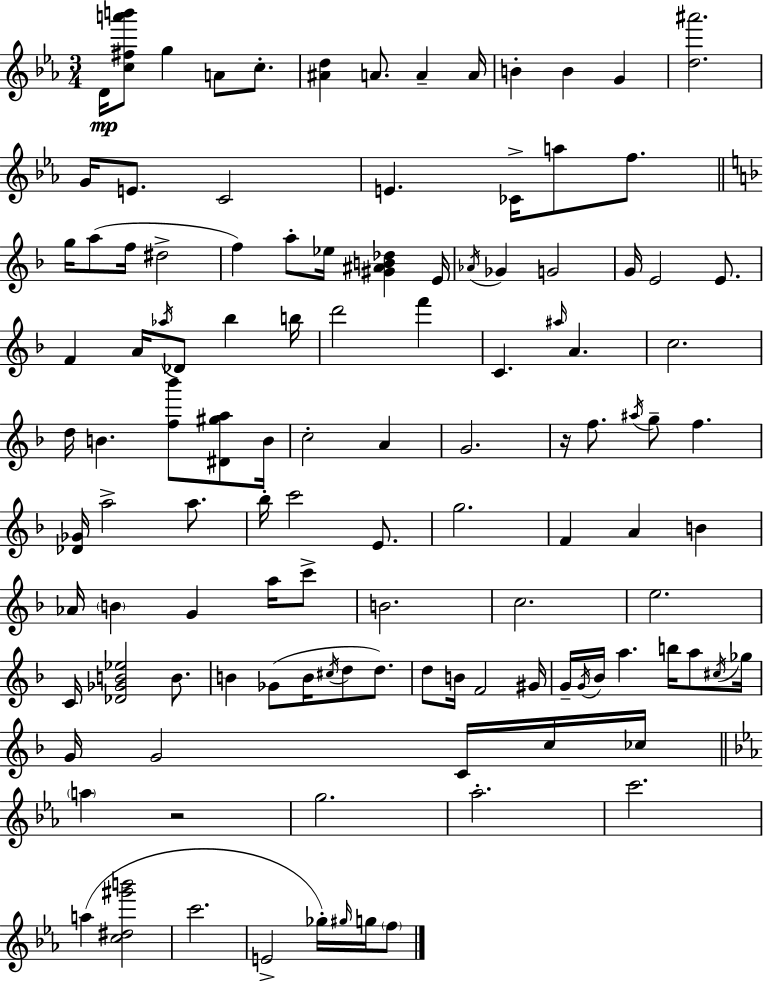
X:1
T:
M:3/4
L:1/8
K:Cm
!mp!D/2 [c^f=a'=b'] g2 =A .c3/2 | [^Ad]2 =A3/2 !tenuto!=A2 =A/2 | .=B2 =B2 G2 | [d^a']6 |
G/2 =E3/2 C4 | =E3 !accent!_C/2 =a f3/2 ||
K:Dm
g/2 (a f/2 !accent!^d4 | f2) .a _e/2 [^G^A=B_d]2 =E/2 | {/_A/2} _G2 =G4 | G/2 E4 E3/2 |
F2 A/2 {/_a/2} _D b2 =b/2 | d'4 f'2 | C3 {^a/2} =A3 | c6 |
d/2 =B3 [f_b'] [^D^ga] =B/2 | .c4 A2 | G6 | z/2 f3/2 {/^a/2} !tenuto!g f3 |
[_D_G]/2 !accent!a4 a3/2 | .b/2 c'4 E3/2 | g6 | F2 A2 =B2 |
_A/2 =B2 G2 =a/2 !accent!c' | =B6 | c6 | e6 |
C/2 [_D_G=B_e]4 =B3/2 | =B2 (_G =B/2 {/^c/2} d d3/2) | d =B/2 F4 ^G/2 | !tenuto!G/2 {/G/2} B/2 a3 =b/2 a {/^c/2} _g/2 |
G/2 G4 C/2 c/2 _c/2 ||
K:Eb
=a2 z4 | g6 | .a6 | c'6 |
(=a2 [c^d^g'=b']4 | c'6 | !accent!=E4 ._g/2) {^g/2} =g/2 f |]